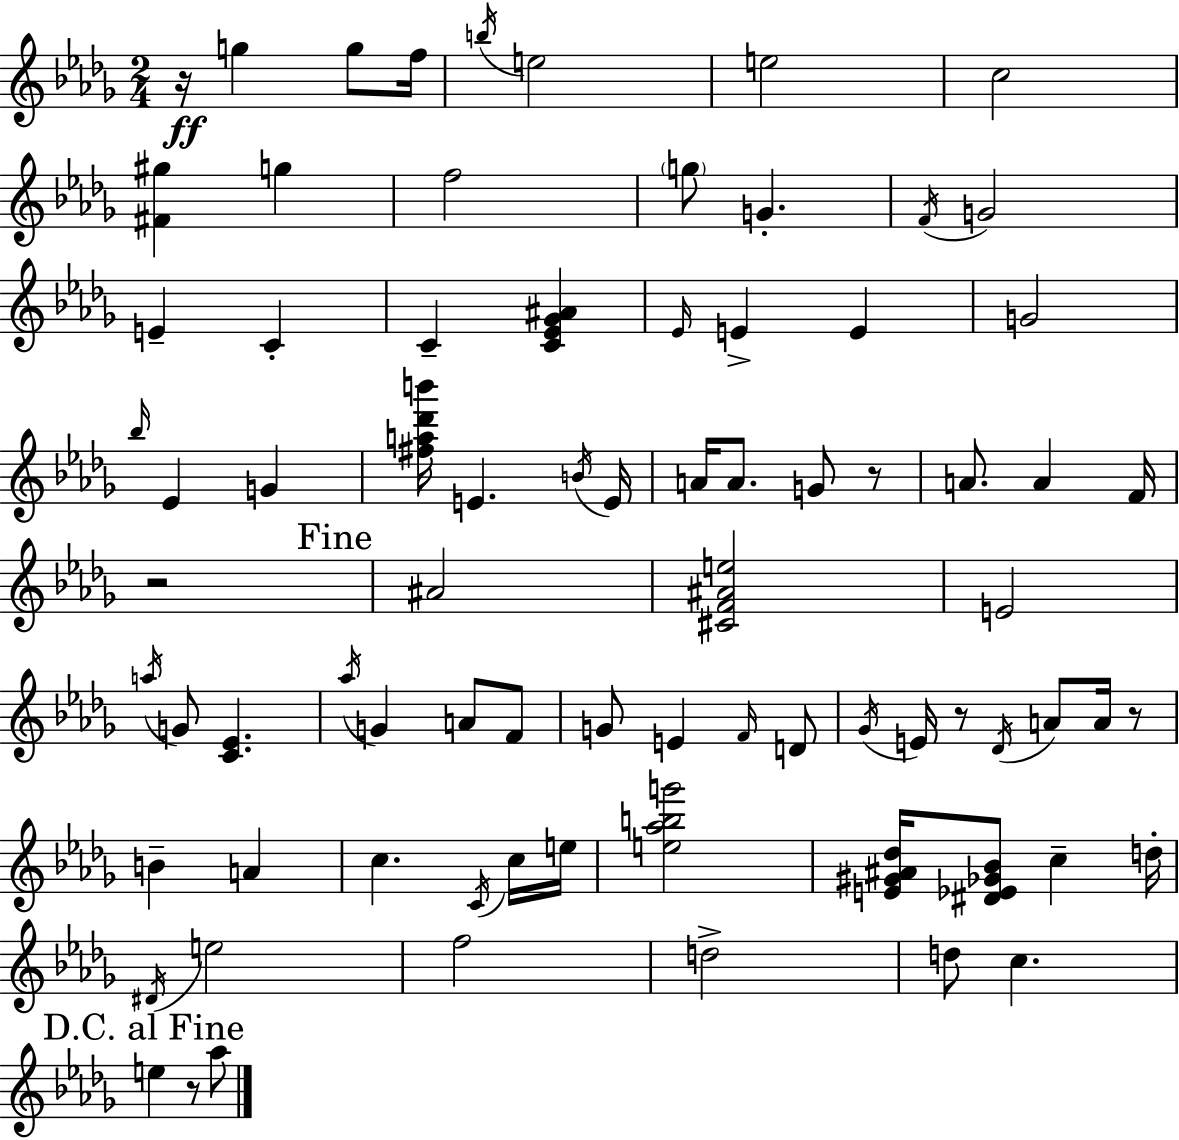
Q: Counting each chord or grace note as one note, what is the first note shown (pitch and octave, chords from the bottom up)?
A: G5